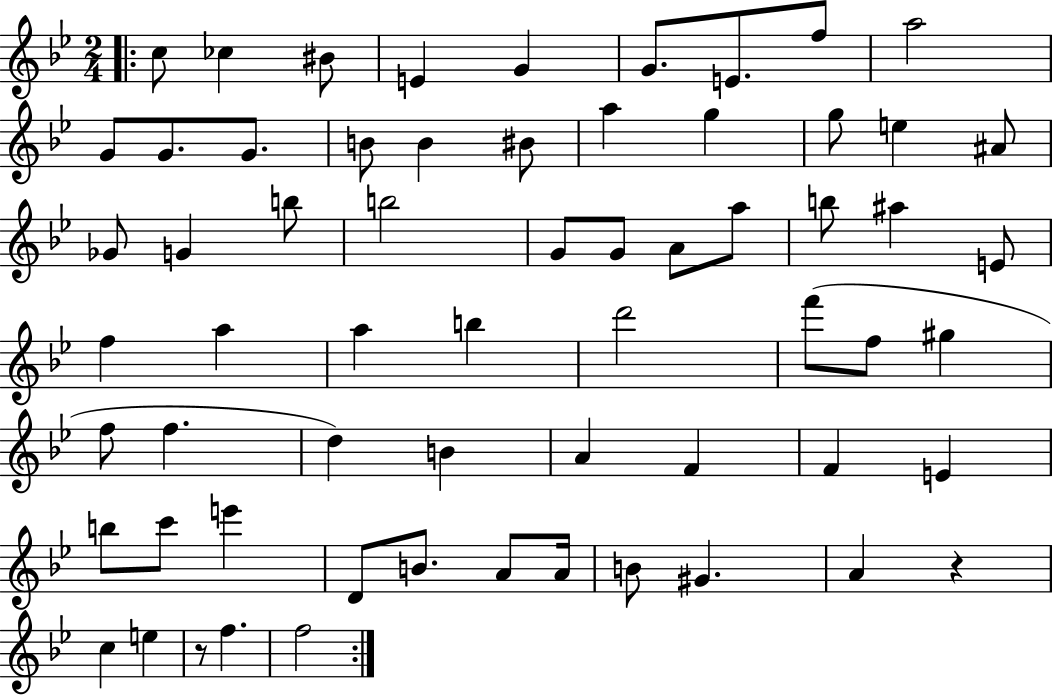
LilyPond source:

{
  \clef treble
  \numericTimeSignature
  \time 2/4
  \key bes \major
  \repeat volta 2 { \bar ".|:" c''8 ces''4 bis'8 | e'4 g'4 | g'8. e'8. f''8 | a''2 | \break g'8 g'8. g'8. | b'8 b'4 bis'8 | a''4 g''4 | g''8 e''4 ais'8 | \break ges'8 g'4 b''8 | b''2 | g'8 g'8 a'8 a''8 | b''8 ais''4 e'8 | \break f''4 a''4 | a''4 b''4 | d'''2 | f'''8( f''8 gis''4 | \break f''8 f''4. | d''4) b'4 | a'4 f'4 | f'4 e'4 | \break b''8 c'''8 e'''4 | d'8 b'8. a'8 a'16 | b'8 gis'4. | a'4 r4 | \break c''4 e''4 | r8 f''4. | f''2 | }
}